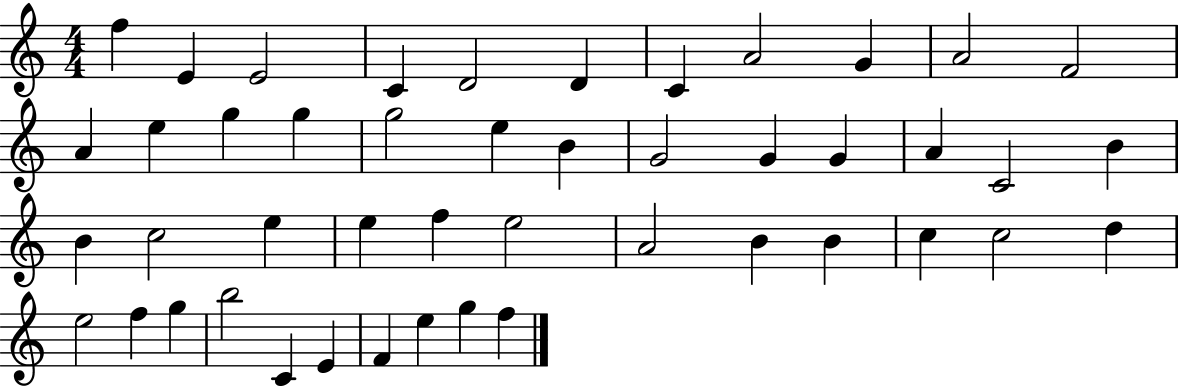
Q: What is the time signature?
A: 4/4